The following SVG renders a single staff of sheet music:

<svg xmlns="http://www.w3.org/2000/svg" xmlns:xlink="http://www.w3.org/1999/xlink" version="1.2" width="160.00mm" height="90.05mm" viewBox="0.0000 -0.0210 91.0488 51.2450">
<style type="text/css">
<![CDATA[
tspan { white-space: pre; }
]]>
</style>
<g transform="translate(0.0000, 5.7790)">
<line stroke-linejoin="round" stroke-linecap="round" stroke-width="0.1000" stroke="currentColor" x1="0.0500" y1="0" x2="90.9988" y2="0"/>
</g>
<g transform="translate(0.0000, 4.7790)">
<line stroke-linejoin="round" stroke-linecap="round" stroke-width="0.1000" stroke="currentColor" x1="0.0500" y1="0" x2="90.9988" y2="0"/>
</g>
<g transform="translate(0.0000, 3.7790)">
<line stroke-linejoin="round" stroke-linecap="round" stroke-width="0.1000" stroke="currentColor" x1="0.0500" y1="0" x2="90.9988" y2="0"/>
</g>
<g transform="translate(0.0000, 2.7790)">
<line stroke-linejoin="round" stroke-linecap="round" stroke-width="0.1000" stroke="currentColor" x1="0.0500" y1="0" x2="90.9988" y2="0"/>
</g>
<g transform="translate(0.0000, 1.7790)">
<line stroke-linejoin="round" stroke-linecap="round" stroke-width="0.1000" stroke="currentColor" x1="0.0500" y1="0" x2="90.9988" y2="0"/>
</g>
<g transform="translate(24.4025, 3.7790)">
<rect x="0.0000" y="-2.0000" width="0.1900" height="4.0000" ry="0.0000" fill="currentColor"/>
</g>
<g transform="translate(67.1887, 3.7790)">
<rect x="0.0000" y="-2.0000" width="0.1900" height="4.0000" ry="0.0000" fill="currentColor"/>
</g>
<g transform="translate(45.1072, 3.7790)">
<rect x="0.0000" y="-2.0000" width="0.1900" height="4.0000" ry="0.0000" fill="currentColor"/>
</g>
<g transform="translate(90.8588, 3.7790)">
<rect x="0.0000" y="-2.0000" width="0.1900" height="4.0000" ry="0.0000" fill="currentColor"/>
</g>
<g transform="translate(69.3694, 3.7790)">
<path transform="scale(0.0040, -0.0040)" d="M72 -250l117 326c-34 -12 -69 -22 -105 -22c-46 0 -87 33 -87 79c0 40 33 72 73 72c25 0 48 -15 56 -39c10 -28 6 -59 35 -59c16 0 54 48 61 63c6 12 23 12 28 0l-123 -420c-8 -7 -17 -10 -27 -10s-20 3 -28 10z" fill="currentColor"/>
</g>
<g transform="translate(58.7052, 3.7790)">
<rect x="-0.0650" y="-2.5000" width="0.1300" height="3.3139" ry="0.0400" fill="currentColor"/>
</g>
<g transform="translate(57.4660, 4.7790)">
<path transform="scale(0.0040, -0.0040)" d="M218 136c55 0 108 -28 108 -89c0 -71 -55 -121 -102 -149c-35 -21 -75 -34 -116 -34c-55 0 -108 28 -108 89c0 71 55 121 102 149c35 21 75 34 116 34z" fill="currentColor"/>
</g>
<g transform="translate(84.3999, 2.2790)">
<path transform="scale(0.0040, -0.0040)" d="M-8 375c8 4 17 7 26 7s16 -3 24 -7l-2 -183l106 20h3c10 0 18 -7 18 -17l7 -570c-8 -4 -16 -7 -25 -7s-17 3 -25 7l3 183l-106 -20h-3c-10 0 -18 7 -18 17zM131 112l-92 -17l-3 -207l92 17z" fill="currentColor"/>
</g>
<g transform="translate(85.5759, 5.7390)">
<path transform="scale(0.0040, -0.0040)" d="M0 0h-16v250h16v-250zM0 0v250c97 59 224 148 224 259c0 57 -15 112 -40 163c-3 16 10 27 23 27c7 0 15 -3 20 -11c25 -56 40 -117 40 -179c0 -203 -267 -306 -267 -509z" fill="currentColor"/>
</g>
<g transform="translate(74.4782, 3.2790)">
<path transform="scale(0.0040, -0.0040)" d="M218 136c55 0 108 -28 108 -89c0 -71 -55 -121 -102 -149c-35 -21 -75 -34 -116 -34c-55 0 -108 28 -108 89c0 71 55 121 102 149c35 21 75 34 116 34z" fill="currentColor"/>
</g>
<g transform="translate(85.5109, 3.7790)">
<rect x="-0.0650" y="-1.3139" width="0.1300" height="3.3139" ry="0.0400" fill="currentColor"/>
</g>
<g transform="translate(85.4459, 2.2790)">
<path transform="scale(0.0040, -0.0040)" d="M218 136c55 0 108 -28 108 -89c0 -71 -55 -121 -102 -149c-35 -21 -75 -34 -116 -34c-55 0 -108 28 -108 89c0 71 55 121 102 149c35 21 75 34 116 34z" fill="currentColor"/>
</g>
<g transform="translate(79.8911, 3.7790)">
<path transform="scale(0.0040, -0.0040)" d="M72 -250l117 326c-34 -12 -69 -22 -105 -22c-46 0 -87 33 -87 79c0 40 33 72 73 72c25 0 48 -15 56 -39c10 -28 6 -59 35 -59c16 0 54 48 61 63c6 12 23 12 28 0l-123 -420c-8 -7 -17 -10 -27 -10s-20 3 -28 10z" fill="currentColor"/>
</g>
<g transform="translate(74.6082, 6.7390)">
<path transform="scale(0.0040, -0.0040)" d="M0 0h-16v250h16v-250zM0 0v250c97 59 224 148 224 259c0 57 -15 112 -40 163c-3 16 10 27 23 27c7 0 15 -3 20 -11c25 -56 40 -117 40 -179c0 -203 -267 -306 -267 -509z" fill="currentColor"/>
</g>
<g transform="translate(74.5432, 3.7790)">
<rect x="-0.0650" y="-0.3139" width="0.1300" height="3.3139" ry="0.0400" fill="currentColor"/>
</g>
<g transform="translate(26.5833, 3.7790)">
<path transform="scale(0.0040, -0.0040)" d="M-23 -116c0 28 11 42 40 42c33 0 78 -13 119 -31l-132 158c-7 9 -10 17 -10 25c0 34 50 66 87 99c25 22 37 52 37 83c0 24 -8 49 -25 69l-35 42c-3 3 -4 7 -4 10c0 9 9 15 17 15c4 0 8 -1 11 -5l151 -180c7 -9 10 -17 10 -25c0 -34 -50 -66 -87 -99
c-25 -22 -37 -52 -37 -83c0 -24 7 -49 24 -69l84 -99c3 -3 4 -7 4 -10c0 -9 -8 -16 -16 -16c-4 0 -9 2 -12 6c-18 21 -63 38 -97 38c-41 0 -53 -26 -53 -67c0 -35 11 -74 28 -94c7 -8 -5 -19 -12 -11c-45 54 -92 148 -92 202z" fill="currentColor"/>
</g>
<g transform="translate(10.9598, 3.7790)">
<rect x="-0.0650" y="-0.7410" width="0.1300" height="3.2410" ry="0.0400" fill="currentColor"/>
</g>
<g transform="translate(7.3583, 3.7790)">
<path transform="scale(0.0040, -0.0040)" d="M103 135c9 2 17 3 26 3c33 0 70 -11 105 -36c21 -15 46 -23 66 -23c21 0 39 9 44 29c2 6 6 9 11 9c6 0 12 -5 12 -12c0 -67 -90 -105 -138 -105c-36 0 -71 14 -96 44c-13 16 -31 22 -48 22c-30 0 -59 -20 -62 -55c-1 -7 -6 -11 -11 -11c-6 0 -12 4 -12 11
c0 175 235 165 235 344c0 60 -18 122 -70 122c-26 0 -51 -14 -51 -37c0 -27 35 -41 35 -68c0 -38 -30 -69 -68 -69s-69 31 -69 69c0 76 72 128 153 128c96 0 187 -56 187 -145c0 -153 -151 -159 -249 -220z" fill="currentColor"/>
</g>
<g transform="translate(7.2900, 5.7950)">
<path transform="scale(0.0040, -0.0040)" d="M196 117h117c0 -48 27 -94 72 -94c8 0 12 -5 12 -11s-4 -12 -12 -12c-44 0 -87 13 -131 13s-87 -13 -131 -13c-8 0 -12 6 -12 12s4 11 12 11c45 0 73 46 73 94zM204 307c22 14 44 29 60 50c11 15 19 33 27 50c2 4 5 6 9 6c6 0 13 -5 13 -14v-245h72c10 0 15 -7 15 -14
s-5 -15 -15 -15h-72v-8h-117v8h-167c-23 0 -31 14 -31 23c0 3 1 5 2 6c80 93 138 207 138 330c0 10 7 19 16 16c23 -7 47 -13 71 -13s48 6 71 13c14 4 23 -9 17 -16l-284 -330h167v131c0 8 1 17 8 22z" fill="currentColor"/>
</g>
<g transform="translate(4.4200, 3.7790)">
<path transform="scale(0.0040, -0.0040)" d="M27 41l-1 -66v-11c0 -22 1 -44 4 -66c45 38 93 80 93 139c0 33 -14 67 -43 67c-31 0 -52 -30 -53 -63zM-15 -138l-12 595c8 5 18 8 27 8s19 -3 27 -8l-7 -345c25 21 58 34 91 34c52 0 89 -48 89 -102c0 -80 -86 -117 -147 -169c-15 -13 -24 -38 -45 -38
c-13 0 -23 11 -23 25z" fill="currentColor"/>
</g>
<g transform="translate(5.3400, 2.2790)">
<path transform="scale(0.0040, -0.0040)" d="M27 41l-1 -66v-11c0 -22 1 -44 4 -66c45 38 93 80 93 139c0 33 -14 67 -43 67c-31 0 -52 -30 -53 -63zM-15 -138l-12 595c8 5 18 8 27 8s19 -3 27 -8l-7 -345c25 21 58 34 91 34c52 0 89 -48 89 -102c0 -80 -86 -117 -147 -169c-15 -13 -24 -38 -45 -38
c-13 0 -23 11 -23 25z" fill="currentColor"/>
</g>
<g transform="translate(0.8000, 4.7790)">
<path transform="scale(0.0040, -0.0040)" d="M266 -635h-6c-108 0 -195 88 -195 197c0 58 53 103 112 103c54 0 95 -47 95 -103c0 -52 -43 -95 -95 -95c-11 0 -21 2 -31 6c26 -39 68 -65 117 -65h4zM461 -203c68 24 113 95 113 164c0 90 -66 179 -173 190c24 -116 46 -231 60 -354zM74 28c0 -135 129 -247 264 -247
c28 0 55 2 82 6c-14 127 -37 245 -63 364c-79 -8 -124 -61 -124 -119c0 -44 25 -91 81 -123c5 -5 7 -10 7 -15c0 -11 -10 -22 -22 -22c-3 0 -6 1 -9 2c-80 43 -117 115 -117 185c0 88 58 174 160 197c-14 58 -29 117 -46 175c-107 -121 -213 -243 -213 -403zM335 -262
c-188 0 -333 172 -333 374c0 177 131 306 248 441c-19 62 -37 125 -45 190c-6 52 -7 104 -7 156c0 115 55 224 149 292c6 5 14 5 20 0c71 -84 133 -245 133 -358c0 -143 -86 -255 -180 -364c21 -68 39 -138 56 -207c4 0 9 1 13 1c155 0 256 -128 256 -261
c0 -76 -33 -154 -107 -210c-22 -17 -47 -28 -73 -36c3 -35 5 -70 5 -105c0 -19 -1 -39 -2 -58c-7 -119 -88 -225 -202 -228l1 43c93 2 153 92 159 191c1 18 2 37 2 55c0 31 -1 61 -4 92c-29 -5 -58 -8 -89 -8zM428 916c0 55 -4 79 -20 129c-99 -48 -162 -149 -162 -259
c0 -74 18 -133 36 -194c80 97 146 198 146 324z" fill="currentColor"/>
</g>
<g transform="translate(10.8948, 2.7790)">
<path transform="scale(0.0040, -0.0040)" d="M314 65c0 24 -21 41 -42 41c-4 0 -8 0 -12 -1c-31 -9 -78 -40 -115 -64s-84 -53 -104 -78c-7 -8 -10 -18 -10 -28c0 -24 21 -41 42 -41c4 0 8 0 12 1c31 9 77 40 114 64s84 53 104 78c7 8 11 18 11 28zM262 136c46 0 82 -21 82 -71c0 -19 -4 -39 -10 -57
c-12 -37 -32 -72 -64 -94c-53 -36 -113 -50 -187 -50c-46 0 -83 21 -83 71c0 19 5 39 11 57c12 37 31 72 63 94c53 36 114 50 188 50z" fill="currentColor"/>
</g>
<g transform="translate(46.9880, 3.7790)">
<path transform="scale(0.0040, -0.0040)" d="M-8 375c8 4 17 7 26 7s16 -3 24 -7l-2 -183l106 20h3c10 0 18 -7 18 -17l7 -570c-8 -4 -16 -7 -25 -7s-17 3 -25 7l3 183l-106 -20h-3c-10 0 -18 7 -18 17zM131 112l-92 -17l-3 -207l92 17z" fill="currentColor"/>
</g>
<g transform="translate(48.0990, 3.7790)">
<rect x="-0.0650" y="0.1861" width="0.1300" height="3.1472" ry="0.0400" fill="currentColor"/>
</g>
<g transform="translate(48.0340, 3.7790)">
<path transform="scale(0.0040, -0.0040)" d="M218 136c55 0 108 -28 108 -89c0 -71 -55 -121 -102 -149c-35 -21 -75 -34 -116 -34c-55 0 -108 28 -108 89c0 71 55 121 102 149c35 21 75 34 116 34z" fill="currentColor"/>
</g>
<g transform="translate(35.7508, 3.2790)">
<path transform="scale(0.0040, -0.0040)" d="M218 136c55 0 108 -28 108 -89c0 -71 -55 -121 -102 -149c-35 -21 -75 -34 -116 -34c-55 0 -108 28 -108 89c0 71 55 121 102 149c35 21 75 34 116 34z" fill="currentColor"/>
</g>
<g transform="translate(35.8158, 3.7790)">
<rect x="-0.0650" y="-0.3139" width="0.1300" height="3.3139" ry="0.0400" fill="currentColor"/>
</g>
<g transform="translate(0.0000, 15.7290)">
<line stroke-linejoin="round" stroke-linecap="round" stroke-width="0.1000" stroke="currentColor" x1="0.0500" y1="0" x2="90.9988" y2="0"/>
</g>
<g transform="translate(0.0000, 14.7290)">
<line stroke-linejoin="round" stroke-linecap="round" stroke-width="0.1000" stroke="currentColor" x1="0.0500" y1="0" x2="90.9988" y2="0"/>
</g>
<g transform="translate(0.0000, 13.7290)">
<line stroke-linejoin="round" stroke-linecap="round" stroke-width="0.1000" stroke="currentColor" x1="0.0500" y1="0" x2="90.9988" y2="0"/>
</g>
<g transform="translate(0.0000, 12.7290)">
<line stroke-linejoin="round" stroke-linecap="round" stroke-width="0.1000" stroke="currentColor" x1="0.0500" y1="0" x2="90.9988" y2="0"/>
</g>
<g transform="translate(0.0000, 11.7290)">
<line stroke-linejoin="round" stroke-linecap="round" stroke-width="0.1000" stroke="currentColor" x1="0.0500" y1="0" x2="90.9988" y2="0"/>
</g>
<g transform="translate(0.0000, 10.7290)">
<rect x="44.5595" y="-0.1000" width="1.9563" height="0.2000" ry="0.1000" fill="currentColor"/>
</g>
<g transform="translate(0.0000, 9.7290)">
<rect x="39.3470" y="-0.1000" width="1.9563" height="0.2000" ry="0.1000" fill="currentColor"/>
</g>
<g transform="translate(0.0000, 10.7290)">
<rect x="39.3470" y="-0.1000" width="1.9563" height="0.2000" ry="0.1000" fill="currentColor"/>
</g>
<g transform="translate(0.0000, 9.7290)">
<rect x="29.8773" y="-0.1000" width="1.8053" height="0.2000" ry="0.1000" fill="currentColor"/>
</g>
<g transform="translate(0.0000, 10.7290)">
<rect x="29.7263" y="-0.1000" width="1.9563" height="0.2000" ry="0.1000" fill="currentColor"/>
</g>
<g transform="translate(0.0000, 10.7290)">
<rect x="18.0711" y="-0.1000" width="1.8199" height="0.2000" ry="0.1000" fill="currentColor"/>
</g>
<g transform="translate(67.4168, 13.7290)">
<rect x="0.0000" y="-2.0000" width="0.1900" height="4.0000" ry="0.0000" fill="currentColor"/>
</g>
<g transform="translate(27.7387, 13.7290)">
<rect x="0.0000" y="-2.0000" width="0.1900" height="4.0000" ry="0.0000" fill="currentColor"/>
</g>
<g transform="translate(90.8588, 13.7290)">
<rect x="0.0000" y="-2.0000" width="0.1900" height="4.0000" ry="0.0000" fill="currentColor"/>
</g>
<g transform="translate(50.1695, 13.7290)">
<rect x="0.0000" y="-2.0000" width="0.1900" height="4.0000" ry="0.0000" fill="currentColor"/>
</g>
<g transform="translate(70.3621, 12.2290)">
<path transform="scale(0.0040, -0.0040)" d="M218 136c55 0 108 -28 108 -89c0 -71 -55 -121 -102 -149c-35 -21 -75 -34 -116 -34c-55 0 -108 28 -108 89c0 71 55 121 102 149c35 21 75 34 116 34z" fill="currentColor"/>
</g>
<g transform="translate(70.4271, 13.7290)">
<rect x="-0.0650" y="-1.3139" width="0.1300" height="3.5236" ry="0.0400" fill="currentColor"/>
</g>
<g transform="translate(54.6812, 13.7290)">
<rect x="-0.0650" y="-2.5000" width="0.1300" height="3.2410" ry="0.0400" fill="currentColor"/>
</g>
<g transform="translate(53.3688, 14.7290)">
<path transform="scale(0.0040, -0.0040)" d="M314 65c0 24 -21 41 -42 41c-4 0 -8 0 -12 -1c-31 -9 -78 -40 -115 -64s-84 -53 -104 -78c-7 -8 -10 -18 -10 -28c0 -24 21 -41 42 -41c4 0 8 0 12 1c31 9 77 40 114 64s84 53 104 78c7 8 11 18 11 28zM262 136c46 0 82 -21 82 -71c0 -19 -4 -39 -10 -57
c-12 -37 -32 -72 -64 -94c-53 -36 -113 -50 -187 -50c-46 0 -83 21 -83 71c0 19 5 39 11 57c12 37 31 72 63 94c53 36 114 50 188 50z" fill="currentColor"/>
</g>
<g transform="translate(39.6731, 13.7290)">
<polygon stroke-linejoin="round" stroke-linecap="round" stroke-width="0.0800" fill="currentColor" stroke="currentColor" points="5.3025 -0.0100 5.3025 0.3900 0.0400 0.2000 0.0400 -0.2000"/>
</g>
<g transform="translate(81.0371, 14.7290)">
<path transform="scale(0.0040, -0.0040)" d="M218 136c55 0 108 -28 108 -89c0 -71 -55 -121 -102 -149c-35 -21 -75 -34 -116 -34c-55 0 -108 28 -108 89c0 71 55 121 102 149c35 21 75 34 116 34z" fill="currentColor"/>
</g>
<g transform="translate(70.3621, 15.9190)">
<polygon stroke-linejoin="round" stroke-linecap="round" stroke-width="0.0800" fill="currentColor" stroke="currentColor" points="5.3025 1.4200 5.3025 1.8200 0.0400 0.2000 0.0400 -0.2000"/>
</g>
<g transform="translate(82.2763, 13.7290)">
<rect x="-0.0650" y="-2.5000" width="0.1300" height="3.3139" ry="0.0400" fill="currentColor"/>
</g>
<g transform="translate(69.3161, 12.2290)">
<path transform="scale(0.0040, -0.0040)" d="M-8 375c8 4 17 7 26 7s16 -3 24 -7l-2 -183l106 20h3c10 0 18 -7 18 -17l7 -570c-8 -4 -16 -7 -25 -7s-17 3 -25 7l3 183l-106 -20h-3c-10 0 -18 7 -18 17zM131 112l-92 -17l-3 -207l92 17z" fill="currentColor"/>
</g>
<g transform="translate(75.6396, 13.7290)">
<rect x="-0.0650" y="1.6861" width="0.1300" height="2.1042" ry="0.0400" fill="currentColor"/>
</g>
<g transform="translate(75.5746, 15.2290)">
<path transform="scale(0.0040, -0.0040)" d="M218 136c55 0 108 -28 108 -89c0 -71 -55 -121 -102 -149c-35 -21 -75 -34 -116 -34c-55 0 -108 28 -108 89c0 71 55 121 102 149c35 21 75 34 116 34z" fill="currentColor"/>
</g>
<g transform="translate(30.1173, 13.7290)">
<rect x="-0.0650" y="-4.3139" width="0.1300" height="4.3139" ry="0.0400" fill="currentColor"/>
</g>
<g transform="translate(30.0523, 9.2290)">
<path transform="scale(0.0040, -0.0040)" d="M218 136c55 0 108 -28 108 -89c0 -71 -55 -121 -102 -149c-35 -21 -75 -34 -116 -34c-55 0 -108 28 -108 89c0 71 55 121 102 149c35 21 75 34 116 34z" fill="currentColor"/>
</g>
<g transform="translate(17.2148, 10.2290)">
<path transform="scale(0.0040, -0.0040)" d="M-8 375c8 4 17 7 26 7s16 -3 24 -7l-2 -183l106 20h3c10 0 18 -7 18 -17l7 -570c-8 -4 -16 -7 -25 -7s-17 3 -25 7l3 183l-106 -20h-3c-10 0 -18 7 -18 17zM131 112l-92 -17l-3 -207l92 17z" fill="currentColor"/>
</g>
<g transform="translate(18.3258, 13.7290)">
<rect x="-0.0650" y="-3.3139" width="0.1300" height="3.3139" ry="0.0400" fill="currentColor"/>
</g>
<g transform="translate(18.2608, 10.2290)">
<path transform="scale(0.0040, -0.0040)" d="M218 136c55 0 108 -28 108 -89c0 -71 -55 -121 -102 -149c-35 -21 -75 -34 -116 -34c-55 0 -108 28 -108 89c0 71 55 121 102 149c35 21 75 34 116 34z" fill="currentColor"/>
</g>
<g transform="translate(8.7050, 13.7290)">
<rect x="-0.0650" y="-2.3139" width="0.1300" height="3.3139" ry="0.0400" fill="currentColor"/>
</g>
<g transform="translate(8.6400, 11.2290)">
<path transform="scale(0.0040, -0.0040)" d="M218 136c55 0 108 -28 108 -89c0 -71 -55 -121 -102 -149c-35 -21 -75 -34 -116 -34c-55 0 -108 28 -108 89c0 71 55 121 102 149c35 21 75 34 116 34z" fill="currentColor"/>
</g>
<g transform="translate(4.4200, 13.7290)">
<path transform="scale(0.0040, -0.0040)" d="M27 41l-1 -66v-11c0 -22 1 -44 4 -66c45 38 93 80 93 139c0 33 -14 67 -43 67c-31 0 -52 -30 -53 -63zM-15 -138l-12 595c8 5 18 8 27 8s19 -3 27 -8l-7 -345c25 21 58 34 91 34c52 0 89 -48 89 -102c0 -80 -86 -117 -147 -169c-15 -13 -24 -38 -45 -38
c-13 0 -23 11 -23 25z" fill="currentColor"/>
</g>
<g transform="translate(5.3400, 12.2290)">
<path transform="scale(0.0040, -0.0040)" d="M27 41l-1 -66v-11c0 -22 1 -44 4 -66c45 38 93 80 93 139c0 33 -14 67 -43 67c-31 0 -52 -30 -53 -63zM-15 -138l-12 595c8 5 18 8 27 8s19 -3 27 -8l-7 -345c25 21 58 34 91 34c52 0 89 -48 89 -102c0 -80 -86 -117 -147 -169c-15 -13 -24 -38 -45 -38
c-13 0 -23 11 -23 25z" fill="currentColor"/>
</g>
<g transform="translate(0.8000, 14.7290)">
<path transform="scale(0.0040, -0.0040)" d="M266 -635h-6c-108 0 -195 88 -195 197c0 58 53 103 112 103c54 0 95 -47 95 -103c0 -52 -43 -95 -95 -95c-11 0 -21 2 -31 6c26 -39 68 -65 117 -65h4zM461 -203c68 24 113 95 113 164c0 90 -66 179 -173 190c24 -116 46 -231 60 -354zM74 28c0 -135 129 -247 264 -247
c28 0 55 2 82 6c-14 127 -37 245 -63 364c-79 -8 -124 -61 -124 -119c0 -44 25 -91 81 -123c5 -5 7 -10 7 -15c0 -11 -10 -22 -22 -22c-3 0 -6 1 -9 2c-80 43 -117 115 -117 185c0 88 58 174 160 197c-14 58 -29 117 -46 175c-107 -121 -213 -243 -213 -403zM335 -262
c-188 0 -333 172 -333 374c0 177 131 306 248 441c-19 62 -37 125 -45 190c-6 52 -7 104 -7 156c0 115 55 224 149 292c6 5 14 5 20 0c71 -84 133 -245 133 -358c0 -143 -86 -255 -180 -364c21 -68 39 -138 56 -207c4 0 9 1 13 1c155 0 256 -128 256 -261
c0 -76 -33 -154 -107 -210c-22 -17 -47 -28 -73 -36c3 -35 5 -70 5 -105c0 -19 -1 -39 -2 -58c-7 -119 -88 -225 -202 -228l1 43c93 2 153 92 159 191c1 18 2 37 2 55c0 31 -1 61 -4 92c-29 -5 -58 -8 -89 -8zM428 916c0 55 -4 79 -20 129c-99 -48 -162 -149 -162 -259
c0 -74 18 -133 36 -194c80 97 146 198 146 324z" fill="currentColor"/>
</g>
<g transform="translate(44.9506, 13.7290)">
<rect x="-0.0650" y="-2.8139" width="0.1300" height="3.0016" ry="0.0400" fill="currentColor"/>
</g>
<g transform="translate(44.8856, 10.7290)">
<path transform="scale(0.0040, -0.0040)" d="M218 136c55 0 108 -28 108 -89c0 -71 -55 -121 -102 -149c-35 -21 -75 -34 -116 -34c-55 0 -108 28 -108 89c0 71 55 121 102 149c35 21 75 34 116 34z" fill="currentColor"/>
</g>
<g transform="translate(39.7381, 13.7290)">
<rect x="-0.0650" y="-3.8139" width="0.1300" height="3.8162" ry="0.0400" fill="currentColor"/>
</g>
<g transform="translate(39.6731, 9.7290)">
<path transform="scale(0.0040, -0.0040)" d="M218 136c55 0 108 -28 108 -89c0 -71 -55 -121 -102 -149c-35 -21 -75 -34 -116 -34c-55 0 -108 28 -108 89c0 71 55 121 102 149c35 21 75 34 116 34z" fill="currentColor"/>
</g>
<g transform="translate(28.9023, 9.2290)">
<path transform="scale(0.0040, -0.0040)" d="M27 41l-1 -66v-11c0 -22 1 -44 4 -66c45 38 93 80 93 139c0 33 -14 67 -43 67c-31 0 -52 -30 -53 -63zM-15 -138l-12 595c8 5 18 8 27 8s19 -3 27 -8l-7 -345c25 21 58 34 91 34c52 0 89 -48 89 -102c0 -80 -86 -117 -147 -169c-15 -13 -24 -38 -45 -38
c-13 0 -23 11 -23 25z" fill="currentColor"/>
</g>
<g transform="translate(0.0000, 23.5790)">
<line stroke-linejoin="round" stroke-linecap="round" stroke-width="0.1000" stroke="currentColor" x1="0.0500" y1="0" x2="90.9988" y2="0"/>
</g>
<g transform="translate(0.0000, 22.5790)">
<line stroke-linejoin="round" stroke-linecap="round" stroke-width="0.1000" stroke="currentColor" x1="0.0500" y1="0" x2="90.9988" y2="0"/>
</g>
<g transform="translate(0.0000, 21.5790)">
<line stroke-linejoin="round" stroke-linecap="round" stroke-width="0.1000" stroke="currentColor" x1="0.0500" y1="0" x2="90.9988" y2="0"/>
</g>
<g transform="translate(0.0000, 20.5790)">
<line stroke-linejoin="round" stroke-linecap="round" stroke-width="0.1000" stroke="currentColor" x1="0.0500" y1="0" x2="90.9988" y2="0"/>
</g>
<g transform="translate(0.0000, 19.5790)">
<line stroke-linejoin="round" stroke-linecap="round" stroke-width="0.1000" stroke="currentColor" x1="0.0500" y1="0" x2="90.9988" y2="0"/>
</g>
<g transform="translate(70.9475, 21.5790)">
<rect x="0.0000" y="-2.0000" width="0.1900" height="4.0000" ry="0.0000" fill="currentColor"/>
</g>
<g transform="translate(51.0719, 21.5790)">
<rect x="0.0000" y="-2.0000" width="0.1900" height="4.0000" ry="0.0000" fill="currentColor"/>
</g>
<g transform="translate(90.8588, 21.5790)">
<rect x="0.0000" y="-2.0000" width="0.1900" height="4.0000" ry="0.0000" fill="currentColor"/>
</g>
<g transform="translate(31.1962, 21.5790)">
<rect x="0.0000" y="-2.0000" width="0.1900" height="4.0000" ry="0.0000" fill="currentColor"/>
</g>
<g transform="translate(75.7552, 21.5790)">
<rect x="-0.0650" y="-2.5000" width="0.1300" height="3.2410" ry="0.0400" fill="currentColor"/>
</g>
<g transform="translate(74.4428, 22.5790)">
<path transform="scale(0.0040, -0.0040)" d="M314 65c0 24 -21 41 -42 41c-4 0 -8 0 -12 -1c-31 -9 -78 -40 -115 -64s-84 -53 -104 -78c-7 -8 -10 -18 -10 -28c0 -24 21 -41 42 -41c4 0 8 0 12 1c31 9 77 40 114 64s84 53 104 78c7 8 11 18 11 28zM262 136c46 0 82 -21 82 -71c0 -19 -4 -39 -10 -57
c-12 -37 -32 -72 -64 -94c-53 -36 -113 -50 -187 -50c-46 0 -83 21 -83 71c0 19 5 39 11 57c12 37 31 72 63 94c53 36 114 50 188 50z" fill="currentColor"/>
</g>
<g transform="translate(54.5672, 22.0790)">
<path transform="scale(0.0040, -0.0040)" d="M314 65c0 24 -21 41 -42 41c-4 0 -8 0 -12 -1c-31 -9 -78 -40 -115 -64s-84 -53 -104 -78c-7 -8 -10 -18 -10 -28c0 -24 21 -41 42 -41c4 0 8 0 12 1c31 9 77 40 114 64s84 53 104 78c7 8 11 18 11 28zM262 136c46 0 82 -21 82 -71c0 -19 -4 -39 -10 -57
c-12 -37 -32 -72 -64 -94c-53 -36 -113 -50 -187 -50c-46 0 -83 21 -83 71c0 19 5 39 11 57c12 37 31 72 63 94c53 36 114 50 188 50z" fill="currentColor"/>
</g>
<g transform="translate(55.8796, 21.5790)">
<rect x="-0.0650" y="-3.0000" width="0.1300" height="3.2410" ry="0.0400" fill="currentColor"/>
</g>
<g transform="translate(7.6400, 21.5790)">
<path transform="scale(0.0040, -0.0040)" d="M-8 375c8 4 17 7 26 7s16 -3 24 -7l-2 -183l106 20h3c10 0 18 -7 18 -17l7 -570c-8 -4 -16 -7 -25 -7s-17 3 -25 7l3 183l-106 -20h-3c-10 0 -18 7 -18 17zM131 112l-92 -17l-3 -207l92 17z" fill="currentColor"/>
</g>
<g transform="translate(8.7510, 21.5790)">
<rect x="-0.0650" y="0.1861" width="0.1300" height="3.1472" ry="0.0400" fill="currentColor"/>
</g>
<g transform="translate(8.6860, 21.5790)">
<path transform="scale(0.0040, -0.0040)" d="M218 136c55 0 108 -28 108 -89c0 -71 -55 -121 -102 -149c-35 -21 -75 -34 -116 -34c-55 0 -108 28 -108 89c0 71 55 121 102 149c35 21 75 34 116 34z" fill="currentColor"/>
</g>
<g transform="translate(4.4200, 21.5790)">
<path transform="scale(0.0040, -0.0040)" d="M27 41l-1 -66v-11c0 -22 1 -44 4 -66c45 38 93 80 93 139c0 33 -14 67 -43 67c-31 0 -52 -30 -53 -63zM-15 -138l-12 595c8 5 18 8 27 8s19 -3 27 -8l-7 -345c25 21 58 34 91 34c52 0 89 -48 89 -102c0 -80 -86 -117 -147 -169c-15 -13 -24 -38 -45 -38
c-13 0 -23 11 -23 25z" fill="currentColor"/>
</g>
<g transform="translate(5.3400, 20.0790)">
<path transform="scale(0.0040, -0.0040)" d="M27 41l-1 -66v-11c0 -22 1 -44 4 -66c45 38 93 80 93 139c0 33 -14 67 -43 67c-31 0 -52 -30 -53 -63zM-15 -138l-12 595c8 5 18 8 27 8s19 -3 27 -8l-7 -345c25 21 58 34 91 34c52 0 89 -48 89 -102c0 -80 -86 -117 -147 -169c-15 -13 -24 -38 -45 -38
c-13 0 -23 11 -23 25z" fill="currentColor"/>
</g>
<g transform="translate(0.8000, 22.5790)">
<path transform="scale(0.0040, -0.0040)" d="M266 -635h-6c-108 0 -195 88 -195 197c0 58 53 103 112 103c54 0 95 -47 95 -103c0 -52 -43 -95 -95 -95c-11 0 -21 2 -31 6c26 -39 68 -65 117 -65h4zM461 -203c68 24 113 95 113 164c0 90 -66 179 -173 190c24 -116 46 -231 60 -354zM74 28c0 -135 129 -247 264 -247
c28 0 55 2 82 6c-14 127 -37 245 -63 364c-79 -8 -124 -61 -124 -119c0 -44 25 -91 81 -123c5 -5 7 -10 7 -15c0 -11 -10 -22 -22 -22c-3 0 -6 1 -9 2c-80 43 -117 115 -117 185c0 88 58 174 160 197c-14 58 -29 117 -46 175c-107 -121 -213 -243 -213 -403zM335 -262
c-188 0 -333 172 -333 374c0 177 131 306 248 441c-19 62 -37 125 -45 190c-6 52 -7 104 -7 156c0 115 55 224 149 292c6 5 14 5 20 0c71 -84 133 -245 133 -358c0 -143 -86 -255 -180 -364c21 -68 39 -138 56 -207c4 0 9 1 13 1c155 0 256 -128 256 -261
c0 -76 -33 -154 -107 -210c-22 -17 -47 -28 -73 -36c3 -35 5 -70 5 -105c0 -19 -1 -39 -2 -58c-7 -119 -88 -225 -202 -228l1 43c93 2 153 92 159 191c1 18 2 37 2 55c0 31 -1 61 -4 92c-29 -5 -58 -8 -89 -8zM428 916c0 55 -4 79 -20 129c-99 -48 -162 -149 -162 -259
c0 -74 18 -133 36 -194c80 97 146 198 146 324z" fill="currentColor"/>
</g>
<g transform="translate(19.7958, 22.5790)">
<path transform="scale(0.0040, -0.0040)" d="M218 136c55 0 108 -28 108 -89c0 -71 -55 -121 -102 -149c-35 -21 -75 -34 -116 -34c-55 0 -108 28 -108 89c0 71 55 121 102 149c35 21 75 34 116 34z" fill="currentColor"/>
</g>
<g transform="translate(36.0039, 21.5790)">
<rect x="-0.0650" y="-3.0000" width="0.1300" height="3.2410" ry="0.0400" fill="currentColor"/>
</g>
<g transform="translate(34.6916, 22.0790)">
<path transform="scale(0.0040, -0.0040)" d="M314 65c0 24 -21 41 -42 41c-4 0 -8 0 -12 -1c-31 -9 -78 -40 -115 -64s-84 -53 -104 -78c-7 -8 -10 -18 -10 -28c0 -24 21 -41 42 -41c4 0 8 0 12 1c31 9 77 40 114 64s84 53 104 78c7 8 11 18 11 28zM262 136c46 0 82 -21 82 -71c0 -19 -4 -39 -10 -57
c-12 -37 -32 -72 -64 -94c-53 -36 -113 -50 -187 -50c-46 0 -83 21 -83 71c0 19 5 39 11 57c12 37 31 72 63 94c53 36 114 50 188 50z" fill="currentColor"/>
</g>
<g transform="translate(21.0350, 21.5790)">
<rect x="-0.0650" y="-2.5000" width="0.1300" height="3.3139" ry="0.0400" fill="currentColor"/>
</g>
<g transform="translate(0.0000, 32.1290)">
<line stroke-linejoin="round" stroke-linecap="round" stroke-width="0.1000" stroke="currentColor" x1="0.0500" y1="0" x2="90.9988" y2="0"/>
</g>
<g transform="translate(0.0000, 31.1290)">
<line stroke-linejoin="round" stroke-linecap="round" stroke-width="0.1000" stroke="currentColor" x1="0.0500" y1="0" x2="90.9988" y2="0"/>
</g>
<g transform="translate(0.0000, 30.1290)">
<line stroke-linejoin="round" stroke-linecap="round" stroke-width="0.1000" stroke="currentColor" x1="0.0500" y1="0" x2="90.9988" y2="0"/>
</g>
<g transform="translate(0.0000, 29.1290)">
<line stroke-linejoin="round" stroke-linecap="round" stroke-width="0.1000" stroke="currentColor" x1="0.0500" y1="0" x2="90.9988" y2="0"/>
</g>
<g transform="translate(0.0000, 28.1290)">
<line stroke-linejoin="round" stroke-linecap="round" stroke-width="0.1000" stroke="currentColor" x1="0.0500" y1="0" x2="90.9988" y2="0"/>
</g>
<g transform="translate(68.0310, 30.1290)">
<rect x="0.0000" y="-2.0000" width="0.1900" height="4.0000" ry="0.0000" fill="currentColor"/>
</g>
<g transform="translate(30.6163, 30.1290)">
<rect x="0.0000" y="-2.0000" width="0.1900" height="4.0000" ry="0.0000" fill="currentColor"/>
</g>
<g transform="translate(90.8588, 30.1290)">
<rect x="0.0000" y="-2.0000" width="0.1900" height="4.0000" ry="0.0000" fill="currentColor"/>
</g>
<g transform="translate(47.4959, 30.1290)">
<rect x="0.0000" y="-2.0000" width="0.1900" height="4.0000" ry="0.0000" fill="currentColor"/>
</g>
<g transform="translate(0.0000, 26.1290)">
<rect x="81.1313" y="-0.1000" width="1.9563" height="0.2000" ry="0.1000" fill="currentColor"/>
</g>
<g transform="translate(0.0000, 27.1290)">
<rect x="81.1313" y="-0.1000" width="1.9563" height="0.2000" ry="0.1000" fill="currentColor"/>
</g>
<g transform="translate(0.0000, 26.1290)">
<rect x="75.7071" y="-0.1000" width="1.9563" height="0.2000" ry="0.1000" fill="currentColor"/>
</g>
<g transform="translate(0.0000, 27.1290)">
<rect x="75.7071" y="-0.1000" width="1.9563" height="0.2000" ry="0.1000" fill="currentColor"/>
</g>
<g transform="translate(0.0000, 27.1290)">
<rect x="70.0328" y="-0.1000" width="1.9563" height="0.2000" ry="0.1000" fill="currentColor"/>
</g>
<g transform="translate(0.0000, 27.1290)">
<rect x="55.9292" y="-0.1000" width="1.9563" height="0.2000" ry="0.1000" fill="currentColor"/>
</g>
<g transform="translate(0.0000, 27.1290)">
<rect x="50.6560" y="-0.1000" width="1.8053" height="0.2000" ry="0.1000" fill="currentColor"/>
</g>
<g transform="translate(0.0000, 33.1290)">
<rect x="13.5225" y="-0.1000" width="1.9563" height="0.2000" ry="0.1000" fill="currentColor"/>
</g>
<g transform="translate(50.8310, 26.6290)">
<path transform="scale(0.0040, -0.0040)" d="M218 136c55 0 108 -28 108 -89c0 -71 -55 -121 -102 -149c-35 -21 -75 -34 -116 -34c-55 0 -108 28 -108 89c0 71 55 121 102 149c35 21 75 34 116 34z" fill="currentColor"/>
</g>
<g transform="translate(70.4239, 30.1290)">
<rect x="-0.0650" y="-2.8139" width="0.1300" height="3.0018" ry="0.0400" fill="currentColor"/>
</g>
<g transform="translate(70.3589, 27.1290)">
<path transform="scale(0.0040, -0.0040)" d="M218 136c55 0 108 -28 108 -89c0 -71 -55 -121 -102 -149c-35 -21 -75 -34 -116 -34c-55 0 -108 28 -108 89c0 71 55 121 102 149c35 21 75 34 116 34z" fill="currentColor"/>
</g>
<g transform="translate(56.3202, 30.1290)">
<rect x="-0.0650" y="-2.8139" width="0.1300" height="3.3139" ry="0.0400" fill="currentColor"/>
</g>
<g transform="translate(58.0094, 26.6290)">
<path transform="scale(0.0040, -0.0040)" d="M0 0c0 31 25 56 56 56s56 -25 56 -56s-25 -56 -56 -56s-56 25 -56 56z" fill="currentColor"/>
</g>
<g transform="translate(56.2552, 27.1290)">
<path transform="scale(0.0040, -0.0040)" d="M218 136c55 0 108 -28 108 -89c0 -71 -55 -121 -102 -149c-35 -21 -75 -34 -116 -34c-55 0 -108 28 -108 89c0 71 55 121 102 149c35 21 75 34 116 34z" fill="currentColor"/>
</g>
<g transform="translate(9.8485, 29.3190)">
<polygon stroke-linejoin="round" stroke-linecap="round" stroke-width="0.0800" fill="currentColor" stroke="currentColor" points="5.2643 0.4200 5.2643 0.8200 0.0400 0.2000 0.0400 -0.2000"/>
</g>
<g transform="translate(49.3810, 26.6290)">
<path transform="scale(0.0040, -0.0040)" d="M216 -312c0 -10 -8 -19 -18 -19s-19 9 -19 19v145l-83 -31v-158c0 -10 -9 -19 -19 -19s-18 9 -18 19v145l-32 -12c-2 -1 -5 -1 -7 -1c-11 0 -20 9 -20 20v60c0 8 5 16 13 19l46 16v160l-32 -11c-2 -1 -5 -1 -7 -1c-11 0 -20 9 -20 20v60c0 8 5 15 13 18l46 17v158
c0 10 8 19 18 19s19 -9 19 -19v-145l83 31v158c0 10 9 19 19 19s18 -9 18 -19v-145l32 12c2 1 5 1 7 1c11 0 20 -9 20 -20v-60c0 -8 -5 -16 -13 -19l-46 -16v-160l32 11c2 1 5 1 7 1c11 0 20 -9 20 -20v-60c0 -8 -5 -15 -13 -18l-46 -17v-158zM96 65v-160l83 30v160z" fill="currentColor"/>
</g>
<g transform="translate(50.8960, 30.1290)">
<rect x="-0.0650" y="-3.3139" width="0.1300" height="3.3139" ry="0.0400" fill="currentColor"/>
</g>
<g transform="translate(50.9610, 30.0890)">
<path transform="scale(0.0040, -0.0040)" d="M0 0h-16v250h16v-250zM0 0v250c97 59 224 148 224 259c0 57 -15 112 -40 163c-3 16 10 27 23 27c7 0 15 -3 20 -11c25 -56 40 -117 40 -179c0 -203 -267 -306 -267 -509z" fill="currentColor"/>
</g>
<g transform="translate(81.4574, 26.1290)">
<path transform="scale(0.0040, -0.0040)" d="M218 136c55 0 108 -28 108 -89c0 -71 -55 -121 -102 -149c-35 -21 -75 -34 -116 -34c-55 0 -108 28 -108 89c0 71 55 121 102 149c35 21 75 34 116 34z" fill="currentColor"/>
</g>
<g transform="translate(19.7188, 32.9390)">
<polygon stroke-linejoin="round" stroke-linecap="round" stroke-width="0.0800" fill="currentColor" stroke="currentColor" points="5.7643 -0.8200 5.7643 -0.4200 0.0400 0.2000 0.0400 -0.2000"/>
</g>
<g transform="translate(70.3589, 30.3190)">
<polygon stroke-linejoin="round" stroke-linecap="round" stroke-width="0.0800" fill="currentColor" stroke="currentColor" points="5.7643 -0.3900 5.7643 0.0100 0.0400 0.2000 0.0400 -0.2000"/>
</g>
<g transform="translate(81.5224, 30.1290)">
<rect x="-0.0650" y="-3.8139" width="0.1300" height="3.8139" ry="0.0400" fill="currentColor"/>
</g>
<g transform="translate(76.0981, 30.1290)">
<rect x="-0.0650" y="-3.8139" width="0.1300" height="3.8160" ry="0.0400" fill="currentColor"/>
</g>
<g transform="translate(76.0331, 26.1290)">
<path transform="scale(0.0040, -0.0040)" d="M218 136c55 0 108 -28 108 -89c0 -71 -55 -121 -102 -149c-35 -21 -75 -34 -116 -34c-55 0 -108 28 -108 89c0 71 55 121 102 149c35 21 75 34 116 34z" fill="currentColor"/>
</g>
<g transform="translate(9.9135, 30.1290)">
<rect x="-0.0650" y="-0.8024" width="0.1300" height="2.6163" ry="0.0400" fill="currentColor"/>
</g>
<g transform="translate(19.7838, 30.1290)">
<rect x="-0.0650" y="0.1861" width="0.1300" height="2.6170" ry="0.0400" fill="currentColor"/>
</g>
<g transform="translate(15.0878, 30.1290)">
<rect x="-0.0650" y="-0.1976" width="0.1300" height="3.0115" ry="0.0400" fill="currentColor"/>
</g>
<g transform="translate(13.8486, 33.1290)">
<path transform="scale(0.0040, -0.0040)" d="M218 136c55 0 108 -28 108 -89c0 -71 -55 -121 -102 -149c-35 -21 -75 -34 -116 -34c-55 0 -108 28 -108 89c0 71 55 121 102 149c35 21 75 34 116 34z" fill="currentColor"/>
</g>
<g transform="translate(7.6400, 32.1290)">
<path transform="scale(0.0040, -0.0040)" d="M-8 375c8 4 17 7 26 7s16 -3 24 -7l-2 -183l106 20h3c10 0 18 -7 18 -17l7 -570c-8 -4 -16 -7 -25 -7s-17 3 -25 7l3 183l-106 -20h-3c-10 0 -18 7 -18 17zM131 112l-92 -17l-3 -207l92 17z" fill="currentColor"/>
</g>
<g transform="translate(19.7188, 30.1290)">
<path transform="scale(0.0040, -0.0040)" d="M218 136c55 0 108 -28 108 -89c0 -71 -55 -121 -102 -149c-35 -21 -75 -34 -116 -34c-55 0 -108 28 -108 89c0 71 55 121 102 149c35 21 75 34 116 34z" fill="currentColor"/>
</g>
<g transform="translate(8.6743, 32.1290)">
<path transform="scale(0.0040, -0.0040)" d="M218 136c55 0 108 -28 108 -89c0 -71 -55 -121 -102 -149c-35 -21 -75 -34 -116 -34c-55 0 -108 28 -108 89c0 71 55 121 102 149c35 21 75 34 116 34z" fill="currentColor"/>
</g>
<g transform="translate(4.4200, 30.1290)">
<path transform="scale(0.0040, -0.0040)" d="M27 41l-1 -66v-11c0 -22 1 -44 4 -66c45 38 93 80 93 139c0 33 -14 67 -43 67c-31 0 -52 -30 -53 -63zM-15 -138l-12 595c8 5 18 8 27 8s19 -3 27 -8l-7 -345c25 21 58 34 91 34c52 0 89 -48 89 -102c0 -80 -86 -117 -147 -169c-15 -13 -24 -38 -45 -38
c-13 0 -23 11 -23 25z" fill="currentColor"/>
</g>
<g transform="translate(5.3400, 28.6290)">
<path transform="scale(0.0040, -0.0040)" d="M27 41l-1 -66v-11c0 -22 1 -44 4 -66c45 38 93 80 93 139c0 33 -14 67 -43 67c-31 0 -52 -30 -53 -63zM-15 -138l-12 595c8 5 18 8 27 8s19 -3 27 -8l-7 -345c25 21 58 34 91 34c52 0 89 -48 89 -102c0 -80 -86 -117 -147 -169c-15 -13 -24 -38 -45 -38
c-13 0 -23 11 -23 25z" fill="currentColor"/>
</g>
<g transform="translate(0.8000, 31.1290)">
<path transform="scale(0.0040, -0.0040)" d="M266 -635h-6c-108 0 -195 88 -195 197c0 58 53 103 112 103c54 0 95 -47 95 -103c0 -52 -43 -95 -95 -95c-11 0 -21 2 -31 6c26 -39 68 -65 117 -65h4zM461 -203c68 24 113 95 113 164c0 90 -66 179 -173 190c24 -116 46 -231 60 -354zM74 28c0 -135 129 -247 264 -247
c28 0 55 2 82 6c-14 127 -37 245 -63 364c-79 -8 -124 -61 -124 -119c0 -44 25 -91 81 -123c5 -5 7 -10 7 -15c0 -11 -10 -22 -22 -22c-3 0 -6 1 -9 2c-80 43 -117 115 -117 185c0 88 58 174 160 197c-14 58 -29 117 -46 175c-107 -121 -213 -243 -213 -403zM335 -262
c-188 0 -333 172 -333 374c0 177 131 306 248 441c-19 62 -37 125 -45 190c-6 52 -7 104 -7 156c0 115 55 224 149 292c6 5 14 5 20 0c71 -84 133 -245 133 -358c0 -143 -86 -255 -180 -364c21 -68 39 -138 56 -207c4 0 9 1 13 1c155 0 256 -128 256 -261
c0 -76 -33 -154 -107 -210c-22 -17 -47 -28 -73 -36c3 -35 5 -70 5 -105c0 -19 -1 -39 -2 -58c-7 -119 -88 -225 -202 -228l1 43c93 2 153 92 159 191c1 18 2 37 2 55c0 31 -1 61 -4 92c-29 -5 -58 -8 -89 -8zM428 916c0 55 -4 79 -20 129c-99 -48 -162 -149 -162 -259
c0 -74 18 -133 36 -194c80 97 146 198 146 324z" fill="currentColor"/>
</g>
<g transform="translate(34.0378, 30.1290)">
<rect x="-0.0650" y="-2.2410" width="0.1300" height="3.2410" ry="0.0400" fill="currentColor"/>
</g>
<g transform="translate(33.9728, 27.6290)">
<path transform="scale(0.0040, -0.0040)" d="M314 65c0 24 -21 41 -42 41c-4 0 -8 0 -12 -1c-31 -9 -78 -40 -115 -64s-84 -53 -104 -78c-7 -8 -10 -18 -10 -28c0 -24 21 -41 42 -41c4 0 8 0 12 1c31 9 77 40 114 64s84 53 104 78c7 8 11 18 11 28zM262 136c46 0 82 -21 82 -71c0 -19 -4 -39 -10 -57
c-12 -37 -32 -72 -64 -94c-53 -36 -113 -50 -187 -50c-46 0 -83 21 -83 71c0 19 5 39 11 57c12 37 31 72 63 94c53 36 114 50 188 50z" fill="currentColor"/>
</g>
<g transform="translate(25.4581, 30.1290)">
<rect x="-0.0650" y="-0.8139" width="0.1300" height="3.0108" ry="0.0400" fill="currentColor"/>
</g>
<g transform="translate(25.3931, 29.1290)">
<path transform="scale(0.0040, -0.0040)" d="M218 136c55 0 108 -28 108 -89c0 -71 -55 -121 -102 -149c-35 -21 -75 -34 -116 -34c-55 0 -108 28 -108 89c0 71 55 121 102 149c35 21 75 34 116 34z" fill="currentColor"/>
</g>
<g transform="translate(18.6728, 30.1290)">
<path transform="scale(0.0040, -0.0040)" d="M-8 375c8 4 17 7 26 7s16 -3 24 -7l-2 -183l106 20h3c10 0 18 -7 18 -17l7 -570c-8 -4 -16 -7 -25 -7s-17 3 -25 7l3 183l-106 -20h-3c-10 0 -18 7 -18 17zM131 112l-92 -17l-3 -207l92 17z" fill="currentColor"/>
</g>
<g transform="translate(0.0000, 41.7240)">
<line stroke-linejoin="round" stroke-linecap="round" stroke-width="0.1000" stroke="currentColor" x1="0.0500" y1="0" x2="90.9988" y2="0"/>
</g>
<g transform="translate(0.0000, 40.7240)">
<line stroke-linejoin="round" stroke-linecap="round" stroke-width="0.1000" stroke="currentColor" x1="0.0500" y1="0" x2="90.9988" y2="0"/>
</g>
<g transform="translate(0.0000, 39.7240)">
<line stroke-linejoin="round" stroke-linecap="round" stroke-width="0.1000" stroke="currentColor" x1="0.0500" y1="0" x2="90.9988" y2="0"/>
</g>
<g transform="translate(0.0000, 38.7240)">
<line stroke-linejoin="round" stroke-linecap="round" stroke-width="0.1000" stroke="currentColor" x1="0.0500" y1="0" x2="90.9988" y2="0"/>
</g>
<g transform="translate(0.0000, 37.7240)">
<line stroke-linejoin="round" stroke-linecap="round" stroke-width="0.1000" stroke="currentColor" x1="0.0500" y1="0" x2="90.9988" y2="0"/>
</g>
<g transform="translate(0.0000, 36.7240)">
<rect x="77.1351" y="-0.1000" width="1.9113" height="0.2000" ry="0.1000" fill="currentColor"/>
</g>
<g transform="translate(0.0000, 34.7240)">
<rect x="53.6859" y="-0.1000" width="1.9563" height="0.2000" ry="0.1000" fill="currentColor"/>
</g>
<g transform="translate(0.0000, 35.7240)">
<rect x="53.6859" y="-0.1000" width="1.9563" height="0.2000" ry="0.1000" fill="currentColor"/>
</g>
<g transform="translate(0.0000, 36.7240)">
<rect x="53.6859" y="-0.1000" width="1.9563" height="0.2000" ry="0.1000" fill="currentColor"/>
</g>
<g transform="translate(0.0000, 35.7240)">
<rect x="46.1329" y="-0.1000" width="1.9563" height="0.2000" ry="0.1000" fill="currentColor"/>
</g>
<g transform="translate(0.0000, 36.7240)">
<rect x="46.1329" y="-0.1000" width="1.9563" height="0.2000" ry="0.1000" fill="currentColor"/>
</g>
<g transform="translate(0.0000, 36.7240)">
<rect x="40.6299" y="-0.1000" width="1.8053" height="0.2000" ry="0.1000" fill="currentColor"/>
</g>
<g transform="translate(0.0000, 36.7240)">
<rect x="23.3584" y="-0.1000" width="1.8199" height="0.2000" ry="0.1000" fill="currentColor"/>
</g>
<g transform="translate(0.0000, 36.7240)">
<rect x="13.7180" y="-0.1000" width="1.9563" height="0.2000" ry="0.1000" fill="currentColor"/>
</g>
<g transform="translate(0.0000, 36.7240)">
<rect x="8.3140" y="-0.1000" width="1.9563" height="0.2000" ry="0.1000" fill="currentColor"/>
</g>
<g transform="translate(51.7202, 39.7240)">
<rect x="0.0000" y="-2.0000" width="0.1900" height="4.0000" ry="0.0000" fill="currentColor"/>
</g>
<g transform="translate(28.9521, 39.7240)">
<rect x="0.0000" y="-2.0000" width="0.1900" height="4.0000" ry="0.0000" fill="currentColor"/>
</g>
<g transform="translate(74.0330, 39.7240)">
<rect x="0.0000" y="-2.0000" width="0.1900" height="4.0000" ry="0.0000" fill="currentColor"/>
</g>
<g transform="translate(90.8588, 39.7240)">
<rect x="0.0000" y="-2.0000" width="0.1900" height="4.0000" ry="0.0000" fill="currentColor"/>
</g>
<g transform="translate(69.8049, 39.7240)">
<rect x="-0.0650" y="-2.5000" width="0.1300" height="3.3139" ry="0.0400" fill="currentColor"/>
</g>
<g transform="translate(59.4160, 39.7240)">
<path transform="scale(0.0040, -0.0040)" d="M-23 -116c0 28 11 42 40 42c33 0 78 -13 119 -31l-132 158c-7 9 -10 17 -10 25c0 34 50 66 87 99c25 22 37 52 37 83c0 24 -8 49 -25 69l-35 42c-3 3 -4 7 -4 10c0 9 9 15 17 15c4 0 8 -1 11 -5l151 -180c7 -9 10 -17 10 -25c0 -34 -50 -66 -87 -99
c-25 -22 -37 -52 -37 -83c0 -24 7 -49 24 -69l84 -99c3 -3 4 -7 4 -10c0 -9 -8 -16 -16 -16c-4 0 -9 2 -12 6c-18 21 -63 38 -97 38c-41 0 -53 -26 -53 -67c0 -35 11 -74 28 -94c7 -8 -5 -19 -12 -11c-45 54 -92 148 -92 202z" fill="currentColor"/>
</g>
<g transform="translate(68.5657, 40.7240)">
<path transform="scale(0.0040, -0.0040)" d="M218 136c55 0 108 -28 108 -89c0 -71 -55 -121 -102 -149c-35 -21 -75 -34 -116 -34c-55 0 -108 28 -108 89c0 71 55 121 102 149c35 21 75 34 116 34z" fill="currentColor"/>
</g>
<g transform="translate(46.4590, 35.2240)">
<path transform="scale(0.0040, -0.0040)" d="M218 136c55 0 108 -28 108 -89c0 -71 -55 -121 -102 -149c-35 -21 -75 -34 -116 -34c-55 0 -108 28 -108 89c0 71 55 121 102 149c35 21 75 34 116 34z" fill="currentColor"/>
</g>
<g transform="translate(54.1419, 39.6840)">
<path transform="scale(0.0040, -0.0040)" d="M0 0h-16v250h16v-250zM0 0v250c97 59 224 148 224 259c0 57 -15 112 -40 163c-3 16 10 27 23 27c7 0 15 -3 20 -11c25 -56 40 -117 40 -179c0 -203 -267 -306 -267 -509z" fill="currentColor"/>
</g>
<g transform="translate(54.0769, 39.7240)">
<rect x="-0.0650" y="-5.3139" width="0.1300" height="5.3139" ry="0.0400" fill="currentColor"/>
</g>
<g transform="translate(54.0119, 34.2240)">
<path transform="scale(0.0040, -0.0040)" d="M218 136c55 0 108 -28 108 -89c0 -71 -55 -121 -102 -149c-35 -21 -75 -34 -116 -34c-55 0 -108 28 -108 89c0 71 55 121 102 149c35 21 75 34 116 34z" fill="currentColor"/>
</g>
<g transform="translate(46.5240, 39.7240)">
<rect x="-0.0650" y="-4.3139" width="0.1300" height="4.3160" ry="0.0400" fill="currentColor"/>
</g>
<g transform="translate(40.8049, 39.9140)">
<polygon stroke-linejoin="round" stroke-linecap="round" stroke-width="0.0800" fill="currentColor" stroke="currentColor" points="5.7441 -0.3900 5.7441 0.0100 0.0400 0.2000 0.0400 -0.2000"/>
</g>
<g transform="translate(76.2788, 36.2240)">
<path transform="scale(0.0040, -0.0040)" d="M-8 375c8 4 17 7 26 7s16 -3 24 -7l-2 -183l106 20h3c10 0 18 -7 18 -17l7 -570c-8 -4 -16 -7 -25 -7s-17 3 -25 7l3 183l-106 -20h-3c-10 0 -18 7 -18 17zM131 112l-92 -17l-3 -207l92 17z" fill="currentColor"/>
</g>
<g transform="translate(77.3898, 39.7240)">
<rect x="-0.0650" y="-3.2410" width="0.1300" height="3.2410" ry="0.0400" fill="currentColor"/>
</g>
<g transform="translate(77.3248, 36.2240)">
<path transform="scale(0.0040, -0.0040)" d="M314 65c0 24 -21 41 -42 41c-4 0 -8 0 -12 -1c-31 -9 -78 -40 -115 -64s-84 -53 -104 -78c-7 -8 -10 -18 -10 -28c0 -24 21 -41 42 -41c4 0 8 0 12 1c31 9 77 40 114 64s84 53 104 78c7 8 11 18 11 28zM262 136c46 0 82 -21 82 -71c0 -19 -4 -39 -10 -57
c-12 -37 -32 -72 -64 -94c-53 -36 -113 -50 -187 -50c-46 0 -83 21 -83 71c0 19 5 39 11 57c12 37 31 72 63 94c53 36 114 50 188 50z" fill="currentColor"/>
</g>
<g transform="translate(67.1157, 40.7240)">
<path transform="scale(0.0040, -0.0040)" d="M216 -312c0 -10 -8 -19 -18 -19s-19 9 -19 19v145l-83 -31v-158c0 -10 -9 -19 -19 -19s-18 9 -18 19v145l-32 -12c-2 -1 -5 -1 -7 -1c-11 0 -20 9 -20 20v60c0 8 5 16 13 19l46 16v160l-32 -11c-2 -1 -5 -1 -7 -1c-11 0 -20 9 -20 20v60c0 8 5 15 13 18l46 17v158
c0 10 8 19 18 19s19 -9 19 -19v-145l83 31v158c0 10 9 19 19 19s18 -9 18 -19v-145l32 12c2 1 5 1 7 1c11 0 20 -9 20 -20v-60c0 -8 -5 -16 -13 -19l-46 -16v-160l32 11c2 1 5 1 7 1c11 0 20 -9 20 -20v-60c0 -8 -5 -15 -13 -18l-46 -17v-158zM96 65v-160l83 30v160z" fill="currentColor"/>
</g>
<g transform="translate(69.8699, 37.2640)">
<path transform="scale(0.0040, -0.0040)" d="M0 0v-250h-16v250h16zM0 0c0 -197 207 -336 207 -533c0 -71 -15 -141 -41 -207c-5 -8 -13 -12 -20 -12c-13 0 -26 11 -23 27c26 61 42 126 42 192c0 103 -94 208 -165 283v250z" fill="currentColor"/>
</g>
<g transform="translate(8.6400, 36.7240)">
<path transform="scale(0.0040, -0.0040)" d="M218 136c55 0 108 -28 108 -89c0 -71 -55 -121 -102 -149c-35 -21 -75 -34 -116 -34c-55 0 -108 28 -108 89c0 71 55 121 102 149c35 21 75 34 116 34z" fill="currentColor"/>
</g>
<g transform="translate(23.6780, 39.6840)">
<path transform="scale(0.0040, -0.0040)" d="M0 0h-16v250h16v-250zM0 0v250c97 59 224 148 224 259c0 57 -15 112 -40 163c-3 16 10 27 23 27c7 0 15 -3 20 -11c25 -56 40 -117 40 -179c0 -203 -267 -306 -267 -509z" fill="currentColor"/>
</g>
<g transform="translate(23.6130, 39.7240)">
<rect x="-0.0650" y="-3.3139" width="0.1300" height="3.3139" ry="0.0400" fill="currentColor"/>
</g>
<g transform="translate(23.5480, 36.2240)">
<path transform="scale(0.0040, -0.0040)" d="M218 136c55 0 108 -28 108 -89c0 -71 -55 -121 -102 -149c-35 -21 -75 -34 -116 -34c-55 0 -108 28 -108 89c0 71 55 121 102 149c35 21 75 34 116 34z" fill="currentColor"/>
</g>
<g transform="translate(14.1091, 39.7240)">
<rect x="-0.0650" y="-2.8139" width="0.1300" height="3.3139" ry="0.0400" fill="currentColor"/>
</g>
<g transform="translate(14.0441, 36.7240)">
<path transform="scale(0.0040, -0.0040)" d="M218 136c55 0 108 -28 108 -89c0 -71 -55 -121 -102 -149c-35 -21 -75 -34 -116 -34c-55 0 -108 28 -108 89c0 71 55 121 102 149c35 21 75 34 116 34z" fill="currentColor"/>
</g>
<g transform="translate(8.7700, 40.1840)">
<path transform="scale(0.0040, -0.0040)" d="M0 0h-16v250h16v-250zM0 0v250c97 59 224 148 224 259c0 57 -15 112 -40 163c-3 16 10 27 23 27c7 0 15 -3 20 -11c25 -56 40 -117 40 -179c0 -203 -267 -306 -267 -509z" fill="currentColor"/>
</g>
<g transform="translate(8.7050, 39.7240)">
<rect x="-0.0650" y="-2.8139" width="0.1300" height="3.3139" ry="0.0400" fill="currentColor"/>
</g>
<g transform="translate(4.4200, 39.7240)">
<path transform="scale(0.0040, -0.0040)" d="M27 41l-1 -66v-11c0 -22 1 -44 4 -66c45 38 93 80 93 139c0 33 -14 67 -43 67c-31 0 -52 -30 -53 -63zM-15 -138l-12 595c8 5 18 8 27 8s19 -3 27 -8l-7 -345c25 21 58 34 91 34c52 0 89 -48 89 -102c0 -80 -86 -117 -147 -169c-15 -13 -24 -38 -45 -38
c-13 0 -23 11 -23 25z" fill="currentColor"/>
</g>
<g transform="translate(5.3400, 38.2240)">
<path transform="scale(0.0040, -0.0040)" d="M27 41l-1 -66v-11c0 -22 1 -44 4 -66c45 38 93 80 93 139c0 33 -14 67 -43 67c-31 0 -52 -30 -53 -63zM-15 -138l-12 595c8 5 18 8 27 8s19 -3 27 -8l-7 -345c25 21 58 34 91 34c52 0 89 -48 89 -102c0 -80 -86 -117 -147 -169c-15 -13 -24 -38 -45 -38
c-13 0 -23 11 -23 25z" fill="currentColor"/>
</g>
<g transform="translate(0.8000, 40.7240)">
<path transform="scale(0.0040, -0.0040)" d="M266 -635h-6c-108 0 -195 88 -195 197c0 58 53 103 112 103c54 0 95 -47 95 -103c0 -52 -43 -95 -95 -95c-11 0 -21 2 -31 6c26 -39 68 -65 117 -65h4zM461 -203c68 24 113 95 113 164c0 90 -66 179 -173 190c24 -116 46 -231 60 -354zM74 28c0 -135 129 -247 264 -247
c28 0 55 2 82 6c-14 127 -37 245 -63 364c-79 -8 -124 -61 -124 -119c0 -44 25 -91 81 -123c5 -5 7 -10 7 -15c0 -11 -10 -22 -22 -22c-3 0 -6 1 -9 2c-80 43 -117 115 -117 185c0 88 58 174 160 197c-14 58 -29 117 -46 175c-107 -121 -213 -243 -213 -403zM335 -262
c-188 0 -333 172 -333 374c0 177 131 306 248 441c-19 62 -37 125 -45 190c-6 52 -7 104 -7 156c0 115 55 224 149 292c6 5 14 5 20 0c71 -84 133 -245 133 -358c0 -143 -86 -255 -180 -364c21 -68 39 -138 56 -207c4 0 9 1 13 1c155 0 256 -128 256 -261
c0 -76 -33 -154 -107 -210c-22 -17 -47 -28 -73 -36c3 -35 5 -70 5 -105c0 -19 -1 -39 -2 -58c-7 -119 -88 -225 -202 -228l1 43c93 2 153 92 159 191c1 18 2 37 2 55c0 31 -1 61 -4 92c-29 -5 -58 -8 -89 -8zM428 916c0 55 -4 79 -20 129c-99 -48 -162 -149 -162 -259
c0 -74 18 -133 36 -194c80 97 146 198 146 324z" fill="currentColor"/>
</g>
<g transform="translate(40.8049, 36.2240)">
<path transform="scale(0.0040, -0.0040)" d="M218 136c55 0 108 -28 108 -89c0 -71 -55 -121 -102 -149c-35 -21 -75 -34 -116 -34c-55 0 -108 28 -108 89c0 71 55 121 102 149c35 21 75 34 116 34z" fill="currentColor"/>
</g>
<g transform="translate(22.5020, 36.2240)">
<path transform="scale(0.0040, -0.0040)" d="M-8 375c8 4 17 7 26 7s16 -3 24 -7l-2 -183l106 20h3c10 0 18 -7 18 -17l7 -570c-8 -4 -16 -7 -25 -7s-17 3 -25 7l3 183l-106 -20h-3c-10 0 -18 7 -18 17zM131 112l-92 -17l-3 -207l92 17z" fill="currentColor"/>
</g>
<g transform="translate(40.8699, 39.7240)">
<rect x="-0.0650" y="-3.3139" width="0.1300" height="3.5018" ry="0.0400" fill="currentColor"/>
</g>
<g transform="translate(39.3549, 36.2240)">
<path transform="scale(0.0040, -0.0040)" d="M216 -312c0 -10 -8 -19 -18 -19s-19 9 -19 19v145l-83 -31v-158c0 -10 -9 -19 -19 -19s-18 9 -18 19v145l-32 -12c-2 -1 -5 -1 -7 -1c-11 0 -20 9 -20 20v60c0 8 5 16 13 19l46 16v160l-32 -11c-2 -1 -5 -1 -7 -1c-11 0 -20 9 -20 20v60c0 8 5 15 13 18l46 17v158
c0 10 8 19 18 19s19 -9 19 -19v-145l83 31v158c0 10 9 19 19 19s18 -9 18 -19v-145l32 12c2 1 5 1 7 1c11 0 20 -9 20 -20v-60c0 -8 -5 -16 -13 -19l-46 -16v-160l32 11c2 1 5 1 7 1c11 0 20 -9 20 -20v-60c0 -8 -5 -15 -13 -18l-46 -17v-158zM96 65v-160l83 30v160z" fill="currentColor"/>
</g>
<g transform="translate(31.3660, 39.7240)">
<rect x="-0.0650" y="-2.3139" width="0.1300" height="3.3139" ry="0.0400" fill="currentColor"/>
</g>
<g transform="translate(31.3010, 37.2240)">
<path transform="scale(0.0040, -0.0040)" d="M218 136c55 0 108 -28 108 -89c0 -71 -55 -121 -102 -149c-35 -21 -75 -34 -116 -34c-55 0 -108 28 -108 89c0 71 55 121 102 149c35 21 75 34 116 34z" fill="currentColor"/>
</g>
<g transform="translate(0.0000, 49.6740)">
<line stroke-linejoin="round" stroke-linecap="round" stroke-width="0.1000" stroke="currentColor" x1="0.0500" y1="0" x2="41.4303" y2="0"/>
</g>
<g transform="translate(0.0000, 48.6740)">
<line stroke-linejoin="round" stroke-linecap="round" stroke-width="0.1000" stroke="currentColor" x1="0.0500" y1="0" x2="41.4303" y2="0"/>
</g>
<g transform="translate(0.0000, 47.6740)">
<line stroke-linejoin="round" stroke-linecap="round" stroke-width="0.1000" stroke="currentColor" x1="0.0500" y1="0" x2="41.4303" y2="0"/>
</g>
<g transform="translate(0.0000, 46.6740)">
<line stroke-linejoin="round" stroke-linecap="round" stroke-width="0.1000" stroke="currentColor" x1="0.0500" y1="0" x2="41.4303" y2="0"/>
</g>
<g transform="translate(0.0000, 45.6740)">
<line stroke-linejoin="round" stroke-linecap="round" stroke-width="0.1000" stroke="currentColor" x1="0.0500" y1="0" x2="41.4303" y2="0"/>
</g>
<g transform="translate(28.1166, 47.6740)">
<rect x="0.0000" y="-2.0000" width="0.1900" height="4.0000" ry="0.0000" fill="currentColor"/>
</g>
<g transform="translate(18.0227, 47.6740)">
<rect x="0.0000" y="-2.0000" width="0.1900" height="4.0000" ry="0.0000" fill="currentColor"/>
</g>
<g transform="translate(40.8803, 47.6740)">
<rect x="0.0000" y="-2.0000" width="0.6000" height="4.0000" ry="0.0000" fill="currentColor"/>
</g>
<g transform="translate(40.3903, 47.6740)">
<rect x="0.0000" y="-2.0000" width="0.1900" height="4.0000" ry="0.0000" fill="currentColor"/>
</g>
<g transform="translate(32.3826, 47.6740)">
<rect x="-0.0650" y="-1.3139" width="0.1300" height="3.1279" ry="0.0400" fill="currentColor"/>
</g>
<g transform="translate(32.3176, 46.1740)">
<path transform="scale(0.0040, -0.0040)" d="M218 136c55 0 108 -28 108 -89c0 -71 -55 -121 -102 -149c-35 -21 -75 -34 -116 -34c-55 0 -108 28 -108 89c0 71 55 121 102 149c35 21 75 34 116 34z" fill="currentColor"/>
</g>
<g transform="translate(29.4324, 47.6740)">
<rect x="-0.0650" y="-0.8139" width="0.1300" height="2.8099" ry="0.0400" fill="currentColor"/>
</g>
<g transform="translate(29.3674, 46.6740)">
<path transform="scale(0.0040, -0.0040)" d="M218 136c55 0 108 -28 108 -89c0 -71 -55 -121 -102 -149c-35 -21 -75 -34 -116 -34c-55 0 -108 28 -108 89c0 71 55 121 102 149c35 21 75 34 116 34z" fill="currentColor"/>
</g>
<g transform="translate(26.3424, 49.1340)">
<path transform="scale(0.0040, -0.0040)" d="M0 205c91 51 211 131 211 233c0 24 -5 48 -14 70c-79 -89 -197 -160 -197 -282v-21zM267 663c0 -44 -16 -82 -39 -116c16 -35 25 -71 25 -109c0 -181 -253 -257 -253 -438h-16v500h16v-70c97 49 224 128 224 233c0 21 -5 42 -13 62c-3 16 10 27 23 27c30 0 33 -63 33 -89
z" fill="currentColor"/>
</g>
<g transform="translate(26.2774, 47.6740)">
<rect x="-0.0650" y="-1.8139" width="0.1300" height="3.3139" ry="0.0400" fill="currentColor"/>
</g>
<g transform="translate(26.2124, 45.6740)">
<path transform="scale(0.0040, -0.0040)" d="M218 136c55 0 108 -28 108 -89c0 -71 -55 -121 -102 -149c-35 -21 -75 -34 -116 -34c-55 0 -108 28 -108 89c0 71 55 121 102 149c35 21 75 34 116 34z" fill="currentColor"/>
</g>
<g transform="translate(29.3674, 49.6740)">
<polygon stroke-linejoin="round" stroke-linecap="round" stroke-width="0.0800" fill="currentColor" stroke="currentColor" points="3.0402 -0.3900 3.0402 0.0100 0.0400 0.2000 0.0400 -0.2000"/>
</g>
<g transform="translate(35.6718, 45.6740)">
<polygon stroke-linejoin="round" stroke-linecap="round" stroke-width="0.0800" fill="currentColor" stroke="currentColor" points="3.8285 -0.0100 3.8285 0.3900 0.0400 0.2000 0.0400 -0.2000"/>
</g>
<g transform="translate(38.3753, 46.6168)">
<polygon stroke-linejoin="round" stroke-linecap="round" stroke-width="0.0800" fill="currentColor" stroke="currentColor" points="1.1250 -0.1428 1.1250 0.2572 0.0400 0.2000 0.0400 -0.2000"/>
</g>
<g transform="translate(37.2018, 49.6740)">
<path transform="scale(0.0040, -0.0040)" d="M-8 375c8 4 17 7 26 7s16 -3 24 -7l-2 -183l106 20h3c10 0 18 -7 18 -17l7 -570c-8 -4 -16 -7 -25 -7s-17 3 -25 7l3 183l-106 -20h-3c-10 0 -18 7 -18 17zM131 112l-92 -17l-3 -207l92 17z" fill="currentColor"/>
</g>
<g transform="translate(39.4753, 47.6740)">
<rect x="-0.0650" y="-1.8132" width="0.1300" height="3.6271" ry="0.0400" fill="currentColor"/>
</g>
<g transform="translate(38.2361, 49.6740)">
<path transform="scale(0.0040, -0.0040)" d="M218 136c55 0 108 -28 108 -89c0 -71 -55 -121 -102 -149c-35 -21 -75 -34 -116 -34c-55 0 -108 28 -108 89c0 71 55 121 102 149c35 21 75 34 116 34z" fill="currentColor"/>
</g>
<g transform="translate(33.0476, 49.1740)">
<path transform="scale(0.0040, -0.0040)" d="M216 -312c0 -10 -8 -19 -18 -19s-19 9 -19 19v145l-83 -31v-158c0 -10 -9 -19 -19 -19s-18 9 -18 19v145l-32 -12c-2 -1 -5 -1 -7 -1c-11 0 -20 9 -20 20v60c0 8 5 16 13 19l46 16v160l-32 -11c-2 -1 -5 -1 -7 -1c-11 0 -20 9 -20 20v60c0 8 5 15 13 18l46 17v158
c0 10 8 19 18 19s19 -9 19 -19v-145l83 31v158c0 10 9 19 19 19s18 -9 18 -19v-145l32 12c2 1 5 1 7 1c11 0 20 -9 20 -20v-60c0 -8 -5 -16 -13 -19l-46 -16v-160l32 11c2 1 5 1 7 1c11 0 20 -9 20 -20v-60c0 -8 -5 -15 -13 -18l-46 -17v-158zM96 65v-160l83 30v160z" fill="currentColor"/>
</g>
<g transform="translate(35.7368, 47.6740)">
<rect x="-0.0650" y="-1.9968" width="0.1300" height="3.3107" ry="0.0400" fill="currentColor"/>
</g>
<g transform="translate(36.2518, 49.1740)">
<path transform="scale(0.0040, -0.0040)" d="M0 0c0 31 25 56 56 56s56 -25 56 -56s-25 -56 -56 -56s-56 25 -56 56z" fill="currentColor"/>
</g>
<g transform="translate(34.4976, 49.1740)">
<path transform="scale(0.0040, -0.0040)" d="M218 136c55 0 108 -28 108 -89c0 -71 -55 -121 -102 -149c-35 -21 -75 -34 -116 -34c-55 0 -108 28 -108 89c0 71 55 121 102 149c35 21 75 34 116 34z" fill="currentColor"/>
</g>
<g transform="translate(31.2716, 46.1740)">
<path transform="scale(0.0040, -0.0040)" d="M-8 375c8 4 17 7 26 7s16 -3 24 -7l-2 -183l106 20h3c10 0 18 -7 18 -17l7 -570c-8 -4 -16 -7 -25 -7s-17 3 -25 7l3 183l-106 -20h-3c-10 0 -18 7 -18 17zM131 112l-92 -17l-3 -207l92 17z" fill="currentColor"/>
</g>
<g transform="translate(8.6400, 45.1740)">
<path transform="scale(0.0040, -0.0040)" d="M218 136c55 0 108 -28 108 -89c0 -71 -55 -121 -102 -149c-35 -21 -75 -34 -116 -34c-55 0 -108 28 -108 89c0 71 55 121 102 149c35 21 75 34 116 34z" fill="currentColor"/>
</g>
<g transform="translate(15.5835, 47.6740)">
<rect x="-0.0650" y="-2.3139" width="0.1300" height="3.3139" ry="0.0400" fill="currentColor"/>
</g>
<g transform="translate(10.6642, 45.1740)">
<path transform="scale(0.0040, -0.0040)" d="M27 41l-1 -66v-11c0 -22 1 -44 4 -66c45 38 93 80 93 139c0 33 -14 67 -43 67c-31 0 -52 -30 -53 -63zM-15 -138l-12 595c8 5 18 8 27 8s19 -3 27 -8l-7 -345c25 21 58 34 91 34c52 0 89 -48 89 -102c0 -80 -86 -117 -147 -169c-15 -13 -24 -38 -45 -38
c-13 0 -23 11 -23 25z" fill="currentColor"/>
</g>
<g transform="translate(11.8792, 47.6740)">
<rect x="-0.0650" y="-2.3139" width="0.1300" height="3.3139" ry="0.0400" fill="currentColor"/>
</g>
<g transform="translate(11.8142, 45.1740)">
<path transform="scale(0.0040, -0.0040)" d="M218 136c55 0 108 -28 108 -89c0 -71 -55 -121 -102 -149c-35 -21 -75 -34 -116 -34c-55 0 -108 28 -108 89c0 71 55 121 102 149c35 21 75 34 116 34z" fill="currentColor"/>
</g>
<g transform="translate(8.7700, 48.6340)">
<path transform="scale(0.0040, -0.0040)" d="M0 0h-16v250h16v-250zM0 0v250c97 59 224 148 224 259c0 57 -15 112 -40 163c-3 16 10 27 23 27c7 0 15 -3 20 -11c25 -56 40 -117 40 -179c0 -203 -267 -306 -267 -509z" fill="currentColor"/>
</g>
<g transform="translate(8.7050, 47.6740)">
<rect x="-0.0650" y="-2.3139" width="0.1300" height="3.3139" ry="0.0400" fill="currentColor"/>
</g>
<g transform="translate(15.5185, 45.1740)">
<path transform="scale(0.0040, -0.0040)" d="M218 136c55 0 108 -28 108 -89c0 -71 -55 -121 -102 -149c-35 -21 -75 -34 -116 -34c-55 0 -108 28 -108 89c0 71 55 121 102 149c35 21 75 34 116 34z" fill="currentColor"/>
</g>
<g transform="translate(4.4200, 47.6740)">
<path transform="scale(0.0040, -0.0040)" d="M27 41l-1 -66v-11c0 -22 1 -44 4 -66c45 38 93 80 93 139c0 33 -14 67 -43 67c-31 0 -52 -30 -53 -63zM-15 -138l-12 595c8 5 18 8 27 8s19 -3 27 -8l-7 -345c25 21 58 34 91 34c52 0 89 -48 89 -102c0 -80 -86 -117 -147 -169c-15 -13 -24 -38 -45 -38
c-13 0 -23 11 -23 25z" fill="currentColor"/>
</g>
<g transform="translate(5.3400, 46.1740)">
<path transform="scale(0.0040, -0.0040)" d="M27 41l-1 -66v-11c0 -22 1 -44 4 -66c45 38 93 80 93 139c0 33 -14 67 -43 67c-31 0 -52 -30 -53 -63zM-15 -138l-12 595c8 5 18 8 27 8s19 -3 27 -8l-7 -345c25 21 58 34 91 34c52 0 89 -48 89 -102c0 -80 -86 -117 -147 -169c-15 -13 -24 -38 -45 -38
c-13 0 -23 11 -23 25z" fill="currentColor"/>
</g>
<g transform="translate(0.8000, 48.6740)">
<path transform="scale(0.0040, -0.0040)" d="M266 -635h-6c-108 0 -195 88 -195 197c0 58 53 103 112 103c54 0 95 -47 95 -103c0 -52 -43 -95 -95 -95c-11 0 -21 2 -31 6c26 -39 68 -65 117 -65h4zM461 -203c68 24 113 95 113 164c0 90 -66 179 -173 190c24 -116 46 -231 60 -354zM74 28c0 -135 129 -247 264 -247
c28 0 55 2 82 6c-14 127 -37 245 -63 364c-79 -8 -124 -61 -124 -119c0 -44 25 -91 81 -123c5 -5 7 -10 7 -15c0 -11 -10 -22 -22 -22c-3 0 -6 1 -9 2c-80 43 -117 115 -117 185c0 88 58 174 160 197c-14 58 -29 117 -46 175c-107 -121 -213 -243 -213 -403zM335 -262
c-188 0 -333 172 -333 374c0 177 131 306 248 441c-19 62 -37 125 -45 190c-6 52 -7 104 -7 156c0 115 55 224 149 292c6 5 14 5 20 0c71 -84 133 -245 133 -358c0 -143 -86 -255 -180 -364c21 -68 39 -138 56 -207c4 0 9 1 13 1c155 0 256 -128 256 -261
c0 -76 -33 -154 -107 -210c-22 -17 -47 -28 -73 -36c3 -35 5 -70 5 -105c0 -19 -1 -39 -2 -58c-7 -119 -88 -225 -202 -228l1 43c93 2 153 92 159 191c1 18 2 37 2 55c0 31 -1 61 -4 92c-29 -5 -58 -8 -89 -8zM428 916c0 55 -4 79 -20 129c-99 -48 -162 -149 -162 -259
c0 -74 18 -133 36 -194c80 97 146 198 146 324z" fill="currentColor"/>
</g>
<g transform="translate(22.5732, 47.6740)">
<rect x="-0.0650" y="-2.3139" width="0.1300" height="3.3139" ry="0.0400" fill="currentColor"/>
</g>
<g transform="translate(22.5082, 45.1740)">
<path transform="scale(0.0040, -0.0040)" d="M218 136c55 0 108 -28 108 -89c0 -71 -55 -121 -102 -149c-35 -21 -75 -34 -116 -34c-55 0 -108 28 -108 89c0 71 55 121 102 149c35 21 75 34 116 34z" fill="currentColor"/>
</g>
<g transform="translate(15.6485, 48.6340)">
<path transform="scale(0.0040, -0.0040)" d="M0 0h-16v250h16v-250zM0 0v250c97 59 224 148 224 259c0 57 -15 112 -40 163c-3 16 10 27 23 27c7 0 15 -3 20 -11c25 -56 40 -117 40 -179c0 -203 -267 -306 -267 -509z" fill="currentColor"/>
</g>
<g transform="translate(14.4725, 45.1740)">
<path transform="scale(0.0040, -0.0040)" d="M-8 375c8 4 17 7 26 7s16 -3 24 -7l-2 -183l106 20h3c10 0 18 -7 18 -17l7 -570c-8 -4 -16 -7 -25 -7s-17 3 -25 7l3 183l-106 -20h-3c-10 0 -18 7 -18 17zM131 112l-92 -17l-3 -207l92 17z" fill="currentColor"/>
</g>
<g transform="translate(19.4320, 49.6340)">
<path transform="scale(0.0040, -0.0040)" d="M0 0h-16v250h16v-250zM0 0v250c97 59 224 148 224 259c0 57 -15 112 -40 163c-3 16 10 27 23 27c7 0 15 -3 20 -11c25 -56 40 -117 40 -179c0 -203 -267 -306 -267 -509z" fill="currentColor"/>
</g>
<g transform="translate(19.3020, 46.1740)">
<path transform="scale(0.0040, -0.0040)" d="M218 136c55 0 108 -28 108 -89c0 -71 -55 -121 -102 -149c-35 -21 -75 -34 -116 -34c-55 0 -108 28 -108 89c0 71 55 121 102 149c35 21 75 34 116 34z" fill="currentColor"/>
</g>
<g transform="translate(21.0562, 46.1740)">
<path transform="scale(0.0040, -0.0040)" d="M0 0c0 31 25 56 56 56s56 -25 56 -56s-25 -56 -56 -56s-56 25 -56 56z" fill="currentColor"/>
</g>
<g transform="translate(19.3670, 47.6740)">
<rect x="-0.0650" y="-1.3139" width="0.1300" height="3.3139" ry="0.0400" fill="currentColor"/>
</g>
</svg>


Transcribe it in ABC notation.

X:1
T:
M:2/4
L:1/8
K:Bb
d4 | z2 c2 | =B2 G2 | z c z =e |
g2 =b2 | _d'2 c' a | G4 | =e F G2 |
=B2 G2 | A4 | A4 | G4 |
=E C =B d | g4 | ^b a3 | a c' c'2 |
a a2 =b | g2 ^b d' | f' z2 ^G | =b4 |
g _g2 =g | e3/2 g2 f/2 | d =e ^F3/2 =E/2 |]